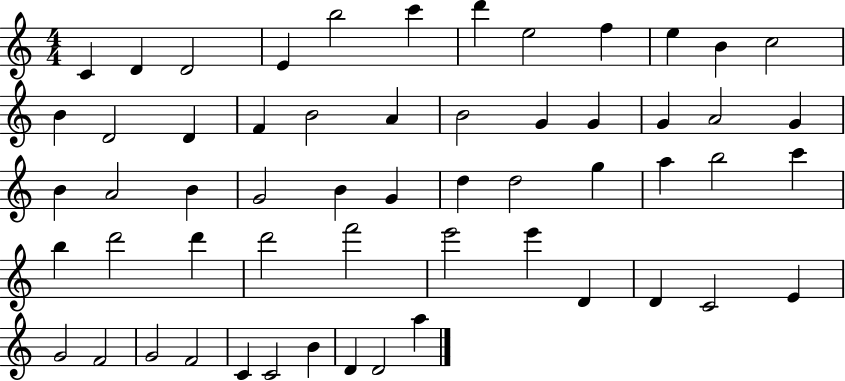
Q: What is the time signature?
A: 4/4